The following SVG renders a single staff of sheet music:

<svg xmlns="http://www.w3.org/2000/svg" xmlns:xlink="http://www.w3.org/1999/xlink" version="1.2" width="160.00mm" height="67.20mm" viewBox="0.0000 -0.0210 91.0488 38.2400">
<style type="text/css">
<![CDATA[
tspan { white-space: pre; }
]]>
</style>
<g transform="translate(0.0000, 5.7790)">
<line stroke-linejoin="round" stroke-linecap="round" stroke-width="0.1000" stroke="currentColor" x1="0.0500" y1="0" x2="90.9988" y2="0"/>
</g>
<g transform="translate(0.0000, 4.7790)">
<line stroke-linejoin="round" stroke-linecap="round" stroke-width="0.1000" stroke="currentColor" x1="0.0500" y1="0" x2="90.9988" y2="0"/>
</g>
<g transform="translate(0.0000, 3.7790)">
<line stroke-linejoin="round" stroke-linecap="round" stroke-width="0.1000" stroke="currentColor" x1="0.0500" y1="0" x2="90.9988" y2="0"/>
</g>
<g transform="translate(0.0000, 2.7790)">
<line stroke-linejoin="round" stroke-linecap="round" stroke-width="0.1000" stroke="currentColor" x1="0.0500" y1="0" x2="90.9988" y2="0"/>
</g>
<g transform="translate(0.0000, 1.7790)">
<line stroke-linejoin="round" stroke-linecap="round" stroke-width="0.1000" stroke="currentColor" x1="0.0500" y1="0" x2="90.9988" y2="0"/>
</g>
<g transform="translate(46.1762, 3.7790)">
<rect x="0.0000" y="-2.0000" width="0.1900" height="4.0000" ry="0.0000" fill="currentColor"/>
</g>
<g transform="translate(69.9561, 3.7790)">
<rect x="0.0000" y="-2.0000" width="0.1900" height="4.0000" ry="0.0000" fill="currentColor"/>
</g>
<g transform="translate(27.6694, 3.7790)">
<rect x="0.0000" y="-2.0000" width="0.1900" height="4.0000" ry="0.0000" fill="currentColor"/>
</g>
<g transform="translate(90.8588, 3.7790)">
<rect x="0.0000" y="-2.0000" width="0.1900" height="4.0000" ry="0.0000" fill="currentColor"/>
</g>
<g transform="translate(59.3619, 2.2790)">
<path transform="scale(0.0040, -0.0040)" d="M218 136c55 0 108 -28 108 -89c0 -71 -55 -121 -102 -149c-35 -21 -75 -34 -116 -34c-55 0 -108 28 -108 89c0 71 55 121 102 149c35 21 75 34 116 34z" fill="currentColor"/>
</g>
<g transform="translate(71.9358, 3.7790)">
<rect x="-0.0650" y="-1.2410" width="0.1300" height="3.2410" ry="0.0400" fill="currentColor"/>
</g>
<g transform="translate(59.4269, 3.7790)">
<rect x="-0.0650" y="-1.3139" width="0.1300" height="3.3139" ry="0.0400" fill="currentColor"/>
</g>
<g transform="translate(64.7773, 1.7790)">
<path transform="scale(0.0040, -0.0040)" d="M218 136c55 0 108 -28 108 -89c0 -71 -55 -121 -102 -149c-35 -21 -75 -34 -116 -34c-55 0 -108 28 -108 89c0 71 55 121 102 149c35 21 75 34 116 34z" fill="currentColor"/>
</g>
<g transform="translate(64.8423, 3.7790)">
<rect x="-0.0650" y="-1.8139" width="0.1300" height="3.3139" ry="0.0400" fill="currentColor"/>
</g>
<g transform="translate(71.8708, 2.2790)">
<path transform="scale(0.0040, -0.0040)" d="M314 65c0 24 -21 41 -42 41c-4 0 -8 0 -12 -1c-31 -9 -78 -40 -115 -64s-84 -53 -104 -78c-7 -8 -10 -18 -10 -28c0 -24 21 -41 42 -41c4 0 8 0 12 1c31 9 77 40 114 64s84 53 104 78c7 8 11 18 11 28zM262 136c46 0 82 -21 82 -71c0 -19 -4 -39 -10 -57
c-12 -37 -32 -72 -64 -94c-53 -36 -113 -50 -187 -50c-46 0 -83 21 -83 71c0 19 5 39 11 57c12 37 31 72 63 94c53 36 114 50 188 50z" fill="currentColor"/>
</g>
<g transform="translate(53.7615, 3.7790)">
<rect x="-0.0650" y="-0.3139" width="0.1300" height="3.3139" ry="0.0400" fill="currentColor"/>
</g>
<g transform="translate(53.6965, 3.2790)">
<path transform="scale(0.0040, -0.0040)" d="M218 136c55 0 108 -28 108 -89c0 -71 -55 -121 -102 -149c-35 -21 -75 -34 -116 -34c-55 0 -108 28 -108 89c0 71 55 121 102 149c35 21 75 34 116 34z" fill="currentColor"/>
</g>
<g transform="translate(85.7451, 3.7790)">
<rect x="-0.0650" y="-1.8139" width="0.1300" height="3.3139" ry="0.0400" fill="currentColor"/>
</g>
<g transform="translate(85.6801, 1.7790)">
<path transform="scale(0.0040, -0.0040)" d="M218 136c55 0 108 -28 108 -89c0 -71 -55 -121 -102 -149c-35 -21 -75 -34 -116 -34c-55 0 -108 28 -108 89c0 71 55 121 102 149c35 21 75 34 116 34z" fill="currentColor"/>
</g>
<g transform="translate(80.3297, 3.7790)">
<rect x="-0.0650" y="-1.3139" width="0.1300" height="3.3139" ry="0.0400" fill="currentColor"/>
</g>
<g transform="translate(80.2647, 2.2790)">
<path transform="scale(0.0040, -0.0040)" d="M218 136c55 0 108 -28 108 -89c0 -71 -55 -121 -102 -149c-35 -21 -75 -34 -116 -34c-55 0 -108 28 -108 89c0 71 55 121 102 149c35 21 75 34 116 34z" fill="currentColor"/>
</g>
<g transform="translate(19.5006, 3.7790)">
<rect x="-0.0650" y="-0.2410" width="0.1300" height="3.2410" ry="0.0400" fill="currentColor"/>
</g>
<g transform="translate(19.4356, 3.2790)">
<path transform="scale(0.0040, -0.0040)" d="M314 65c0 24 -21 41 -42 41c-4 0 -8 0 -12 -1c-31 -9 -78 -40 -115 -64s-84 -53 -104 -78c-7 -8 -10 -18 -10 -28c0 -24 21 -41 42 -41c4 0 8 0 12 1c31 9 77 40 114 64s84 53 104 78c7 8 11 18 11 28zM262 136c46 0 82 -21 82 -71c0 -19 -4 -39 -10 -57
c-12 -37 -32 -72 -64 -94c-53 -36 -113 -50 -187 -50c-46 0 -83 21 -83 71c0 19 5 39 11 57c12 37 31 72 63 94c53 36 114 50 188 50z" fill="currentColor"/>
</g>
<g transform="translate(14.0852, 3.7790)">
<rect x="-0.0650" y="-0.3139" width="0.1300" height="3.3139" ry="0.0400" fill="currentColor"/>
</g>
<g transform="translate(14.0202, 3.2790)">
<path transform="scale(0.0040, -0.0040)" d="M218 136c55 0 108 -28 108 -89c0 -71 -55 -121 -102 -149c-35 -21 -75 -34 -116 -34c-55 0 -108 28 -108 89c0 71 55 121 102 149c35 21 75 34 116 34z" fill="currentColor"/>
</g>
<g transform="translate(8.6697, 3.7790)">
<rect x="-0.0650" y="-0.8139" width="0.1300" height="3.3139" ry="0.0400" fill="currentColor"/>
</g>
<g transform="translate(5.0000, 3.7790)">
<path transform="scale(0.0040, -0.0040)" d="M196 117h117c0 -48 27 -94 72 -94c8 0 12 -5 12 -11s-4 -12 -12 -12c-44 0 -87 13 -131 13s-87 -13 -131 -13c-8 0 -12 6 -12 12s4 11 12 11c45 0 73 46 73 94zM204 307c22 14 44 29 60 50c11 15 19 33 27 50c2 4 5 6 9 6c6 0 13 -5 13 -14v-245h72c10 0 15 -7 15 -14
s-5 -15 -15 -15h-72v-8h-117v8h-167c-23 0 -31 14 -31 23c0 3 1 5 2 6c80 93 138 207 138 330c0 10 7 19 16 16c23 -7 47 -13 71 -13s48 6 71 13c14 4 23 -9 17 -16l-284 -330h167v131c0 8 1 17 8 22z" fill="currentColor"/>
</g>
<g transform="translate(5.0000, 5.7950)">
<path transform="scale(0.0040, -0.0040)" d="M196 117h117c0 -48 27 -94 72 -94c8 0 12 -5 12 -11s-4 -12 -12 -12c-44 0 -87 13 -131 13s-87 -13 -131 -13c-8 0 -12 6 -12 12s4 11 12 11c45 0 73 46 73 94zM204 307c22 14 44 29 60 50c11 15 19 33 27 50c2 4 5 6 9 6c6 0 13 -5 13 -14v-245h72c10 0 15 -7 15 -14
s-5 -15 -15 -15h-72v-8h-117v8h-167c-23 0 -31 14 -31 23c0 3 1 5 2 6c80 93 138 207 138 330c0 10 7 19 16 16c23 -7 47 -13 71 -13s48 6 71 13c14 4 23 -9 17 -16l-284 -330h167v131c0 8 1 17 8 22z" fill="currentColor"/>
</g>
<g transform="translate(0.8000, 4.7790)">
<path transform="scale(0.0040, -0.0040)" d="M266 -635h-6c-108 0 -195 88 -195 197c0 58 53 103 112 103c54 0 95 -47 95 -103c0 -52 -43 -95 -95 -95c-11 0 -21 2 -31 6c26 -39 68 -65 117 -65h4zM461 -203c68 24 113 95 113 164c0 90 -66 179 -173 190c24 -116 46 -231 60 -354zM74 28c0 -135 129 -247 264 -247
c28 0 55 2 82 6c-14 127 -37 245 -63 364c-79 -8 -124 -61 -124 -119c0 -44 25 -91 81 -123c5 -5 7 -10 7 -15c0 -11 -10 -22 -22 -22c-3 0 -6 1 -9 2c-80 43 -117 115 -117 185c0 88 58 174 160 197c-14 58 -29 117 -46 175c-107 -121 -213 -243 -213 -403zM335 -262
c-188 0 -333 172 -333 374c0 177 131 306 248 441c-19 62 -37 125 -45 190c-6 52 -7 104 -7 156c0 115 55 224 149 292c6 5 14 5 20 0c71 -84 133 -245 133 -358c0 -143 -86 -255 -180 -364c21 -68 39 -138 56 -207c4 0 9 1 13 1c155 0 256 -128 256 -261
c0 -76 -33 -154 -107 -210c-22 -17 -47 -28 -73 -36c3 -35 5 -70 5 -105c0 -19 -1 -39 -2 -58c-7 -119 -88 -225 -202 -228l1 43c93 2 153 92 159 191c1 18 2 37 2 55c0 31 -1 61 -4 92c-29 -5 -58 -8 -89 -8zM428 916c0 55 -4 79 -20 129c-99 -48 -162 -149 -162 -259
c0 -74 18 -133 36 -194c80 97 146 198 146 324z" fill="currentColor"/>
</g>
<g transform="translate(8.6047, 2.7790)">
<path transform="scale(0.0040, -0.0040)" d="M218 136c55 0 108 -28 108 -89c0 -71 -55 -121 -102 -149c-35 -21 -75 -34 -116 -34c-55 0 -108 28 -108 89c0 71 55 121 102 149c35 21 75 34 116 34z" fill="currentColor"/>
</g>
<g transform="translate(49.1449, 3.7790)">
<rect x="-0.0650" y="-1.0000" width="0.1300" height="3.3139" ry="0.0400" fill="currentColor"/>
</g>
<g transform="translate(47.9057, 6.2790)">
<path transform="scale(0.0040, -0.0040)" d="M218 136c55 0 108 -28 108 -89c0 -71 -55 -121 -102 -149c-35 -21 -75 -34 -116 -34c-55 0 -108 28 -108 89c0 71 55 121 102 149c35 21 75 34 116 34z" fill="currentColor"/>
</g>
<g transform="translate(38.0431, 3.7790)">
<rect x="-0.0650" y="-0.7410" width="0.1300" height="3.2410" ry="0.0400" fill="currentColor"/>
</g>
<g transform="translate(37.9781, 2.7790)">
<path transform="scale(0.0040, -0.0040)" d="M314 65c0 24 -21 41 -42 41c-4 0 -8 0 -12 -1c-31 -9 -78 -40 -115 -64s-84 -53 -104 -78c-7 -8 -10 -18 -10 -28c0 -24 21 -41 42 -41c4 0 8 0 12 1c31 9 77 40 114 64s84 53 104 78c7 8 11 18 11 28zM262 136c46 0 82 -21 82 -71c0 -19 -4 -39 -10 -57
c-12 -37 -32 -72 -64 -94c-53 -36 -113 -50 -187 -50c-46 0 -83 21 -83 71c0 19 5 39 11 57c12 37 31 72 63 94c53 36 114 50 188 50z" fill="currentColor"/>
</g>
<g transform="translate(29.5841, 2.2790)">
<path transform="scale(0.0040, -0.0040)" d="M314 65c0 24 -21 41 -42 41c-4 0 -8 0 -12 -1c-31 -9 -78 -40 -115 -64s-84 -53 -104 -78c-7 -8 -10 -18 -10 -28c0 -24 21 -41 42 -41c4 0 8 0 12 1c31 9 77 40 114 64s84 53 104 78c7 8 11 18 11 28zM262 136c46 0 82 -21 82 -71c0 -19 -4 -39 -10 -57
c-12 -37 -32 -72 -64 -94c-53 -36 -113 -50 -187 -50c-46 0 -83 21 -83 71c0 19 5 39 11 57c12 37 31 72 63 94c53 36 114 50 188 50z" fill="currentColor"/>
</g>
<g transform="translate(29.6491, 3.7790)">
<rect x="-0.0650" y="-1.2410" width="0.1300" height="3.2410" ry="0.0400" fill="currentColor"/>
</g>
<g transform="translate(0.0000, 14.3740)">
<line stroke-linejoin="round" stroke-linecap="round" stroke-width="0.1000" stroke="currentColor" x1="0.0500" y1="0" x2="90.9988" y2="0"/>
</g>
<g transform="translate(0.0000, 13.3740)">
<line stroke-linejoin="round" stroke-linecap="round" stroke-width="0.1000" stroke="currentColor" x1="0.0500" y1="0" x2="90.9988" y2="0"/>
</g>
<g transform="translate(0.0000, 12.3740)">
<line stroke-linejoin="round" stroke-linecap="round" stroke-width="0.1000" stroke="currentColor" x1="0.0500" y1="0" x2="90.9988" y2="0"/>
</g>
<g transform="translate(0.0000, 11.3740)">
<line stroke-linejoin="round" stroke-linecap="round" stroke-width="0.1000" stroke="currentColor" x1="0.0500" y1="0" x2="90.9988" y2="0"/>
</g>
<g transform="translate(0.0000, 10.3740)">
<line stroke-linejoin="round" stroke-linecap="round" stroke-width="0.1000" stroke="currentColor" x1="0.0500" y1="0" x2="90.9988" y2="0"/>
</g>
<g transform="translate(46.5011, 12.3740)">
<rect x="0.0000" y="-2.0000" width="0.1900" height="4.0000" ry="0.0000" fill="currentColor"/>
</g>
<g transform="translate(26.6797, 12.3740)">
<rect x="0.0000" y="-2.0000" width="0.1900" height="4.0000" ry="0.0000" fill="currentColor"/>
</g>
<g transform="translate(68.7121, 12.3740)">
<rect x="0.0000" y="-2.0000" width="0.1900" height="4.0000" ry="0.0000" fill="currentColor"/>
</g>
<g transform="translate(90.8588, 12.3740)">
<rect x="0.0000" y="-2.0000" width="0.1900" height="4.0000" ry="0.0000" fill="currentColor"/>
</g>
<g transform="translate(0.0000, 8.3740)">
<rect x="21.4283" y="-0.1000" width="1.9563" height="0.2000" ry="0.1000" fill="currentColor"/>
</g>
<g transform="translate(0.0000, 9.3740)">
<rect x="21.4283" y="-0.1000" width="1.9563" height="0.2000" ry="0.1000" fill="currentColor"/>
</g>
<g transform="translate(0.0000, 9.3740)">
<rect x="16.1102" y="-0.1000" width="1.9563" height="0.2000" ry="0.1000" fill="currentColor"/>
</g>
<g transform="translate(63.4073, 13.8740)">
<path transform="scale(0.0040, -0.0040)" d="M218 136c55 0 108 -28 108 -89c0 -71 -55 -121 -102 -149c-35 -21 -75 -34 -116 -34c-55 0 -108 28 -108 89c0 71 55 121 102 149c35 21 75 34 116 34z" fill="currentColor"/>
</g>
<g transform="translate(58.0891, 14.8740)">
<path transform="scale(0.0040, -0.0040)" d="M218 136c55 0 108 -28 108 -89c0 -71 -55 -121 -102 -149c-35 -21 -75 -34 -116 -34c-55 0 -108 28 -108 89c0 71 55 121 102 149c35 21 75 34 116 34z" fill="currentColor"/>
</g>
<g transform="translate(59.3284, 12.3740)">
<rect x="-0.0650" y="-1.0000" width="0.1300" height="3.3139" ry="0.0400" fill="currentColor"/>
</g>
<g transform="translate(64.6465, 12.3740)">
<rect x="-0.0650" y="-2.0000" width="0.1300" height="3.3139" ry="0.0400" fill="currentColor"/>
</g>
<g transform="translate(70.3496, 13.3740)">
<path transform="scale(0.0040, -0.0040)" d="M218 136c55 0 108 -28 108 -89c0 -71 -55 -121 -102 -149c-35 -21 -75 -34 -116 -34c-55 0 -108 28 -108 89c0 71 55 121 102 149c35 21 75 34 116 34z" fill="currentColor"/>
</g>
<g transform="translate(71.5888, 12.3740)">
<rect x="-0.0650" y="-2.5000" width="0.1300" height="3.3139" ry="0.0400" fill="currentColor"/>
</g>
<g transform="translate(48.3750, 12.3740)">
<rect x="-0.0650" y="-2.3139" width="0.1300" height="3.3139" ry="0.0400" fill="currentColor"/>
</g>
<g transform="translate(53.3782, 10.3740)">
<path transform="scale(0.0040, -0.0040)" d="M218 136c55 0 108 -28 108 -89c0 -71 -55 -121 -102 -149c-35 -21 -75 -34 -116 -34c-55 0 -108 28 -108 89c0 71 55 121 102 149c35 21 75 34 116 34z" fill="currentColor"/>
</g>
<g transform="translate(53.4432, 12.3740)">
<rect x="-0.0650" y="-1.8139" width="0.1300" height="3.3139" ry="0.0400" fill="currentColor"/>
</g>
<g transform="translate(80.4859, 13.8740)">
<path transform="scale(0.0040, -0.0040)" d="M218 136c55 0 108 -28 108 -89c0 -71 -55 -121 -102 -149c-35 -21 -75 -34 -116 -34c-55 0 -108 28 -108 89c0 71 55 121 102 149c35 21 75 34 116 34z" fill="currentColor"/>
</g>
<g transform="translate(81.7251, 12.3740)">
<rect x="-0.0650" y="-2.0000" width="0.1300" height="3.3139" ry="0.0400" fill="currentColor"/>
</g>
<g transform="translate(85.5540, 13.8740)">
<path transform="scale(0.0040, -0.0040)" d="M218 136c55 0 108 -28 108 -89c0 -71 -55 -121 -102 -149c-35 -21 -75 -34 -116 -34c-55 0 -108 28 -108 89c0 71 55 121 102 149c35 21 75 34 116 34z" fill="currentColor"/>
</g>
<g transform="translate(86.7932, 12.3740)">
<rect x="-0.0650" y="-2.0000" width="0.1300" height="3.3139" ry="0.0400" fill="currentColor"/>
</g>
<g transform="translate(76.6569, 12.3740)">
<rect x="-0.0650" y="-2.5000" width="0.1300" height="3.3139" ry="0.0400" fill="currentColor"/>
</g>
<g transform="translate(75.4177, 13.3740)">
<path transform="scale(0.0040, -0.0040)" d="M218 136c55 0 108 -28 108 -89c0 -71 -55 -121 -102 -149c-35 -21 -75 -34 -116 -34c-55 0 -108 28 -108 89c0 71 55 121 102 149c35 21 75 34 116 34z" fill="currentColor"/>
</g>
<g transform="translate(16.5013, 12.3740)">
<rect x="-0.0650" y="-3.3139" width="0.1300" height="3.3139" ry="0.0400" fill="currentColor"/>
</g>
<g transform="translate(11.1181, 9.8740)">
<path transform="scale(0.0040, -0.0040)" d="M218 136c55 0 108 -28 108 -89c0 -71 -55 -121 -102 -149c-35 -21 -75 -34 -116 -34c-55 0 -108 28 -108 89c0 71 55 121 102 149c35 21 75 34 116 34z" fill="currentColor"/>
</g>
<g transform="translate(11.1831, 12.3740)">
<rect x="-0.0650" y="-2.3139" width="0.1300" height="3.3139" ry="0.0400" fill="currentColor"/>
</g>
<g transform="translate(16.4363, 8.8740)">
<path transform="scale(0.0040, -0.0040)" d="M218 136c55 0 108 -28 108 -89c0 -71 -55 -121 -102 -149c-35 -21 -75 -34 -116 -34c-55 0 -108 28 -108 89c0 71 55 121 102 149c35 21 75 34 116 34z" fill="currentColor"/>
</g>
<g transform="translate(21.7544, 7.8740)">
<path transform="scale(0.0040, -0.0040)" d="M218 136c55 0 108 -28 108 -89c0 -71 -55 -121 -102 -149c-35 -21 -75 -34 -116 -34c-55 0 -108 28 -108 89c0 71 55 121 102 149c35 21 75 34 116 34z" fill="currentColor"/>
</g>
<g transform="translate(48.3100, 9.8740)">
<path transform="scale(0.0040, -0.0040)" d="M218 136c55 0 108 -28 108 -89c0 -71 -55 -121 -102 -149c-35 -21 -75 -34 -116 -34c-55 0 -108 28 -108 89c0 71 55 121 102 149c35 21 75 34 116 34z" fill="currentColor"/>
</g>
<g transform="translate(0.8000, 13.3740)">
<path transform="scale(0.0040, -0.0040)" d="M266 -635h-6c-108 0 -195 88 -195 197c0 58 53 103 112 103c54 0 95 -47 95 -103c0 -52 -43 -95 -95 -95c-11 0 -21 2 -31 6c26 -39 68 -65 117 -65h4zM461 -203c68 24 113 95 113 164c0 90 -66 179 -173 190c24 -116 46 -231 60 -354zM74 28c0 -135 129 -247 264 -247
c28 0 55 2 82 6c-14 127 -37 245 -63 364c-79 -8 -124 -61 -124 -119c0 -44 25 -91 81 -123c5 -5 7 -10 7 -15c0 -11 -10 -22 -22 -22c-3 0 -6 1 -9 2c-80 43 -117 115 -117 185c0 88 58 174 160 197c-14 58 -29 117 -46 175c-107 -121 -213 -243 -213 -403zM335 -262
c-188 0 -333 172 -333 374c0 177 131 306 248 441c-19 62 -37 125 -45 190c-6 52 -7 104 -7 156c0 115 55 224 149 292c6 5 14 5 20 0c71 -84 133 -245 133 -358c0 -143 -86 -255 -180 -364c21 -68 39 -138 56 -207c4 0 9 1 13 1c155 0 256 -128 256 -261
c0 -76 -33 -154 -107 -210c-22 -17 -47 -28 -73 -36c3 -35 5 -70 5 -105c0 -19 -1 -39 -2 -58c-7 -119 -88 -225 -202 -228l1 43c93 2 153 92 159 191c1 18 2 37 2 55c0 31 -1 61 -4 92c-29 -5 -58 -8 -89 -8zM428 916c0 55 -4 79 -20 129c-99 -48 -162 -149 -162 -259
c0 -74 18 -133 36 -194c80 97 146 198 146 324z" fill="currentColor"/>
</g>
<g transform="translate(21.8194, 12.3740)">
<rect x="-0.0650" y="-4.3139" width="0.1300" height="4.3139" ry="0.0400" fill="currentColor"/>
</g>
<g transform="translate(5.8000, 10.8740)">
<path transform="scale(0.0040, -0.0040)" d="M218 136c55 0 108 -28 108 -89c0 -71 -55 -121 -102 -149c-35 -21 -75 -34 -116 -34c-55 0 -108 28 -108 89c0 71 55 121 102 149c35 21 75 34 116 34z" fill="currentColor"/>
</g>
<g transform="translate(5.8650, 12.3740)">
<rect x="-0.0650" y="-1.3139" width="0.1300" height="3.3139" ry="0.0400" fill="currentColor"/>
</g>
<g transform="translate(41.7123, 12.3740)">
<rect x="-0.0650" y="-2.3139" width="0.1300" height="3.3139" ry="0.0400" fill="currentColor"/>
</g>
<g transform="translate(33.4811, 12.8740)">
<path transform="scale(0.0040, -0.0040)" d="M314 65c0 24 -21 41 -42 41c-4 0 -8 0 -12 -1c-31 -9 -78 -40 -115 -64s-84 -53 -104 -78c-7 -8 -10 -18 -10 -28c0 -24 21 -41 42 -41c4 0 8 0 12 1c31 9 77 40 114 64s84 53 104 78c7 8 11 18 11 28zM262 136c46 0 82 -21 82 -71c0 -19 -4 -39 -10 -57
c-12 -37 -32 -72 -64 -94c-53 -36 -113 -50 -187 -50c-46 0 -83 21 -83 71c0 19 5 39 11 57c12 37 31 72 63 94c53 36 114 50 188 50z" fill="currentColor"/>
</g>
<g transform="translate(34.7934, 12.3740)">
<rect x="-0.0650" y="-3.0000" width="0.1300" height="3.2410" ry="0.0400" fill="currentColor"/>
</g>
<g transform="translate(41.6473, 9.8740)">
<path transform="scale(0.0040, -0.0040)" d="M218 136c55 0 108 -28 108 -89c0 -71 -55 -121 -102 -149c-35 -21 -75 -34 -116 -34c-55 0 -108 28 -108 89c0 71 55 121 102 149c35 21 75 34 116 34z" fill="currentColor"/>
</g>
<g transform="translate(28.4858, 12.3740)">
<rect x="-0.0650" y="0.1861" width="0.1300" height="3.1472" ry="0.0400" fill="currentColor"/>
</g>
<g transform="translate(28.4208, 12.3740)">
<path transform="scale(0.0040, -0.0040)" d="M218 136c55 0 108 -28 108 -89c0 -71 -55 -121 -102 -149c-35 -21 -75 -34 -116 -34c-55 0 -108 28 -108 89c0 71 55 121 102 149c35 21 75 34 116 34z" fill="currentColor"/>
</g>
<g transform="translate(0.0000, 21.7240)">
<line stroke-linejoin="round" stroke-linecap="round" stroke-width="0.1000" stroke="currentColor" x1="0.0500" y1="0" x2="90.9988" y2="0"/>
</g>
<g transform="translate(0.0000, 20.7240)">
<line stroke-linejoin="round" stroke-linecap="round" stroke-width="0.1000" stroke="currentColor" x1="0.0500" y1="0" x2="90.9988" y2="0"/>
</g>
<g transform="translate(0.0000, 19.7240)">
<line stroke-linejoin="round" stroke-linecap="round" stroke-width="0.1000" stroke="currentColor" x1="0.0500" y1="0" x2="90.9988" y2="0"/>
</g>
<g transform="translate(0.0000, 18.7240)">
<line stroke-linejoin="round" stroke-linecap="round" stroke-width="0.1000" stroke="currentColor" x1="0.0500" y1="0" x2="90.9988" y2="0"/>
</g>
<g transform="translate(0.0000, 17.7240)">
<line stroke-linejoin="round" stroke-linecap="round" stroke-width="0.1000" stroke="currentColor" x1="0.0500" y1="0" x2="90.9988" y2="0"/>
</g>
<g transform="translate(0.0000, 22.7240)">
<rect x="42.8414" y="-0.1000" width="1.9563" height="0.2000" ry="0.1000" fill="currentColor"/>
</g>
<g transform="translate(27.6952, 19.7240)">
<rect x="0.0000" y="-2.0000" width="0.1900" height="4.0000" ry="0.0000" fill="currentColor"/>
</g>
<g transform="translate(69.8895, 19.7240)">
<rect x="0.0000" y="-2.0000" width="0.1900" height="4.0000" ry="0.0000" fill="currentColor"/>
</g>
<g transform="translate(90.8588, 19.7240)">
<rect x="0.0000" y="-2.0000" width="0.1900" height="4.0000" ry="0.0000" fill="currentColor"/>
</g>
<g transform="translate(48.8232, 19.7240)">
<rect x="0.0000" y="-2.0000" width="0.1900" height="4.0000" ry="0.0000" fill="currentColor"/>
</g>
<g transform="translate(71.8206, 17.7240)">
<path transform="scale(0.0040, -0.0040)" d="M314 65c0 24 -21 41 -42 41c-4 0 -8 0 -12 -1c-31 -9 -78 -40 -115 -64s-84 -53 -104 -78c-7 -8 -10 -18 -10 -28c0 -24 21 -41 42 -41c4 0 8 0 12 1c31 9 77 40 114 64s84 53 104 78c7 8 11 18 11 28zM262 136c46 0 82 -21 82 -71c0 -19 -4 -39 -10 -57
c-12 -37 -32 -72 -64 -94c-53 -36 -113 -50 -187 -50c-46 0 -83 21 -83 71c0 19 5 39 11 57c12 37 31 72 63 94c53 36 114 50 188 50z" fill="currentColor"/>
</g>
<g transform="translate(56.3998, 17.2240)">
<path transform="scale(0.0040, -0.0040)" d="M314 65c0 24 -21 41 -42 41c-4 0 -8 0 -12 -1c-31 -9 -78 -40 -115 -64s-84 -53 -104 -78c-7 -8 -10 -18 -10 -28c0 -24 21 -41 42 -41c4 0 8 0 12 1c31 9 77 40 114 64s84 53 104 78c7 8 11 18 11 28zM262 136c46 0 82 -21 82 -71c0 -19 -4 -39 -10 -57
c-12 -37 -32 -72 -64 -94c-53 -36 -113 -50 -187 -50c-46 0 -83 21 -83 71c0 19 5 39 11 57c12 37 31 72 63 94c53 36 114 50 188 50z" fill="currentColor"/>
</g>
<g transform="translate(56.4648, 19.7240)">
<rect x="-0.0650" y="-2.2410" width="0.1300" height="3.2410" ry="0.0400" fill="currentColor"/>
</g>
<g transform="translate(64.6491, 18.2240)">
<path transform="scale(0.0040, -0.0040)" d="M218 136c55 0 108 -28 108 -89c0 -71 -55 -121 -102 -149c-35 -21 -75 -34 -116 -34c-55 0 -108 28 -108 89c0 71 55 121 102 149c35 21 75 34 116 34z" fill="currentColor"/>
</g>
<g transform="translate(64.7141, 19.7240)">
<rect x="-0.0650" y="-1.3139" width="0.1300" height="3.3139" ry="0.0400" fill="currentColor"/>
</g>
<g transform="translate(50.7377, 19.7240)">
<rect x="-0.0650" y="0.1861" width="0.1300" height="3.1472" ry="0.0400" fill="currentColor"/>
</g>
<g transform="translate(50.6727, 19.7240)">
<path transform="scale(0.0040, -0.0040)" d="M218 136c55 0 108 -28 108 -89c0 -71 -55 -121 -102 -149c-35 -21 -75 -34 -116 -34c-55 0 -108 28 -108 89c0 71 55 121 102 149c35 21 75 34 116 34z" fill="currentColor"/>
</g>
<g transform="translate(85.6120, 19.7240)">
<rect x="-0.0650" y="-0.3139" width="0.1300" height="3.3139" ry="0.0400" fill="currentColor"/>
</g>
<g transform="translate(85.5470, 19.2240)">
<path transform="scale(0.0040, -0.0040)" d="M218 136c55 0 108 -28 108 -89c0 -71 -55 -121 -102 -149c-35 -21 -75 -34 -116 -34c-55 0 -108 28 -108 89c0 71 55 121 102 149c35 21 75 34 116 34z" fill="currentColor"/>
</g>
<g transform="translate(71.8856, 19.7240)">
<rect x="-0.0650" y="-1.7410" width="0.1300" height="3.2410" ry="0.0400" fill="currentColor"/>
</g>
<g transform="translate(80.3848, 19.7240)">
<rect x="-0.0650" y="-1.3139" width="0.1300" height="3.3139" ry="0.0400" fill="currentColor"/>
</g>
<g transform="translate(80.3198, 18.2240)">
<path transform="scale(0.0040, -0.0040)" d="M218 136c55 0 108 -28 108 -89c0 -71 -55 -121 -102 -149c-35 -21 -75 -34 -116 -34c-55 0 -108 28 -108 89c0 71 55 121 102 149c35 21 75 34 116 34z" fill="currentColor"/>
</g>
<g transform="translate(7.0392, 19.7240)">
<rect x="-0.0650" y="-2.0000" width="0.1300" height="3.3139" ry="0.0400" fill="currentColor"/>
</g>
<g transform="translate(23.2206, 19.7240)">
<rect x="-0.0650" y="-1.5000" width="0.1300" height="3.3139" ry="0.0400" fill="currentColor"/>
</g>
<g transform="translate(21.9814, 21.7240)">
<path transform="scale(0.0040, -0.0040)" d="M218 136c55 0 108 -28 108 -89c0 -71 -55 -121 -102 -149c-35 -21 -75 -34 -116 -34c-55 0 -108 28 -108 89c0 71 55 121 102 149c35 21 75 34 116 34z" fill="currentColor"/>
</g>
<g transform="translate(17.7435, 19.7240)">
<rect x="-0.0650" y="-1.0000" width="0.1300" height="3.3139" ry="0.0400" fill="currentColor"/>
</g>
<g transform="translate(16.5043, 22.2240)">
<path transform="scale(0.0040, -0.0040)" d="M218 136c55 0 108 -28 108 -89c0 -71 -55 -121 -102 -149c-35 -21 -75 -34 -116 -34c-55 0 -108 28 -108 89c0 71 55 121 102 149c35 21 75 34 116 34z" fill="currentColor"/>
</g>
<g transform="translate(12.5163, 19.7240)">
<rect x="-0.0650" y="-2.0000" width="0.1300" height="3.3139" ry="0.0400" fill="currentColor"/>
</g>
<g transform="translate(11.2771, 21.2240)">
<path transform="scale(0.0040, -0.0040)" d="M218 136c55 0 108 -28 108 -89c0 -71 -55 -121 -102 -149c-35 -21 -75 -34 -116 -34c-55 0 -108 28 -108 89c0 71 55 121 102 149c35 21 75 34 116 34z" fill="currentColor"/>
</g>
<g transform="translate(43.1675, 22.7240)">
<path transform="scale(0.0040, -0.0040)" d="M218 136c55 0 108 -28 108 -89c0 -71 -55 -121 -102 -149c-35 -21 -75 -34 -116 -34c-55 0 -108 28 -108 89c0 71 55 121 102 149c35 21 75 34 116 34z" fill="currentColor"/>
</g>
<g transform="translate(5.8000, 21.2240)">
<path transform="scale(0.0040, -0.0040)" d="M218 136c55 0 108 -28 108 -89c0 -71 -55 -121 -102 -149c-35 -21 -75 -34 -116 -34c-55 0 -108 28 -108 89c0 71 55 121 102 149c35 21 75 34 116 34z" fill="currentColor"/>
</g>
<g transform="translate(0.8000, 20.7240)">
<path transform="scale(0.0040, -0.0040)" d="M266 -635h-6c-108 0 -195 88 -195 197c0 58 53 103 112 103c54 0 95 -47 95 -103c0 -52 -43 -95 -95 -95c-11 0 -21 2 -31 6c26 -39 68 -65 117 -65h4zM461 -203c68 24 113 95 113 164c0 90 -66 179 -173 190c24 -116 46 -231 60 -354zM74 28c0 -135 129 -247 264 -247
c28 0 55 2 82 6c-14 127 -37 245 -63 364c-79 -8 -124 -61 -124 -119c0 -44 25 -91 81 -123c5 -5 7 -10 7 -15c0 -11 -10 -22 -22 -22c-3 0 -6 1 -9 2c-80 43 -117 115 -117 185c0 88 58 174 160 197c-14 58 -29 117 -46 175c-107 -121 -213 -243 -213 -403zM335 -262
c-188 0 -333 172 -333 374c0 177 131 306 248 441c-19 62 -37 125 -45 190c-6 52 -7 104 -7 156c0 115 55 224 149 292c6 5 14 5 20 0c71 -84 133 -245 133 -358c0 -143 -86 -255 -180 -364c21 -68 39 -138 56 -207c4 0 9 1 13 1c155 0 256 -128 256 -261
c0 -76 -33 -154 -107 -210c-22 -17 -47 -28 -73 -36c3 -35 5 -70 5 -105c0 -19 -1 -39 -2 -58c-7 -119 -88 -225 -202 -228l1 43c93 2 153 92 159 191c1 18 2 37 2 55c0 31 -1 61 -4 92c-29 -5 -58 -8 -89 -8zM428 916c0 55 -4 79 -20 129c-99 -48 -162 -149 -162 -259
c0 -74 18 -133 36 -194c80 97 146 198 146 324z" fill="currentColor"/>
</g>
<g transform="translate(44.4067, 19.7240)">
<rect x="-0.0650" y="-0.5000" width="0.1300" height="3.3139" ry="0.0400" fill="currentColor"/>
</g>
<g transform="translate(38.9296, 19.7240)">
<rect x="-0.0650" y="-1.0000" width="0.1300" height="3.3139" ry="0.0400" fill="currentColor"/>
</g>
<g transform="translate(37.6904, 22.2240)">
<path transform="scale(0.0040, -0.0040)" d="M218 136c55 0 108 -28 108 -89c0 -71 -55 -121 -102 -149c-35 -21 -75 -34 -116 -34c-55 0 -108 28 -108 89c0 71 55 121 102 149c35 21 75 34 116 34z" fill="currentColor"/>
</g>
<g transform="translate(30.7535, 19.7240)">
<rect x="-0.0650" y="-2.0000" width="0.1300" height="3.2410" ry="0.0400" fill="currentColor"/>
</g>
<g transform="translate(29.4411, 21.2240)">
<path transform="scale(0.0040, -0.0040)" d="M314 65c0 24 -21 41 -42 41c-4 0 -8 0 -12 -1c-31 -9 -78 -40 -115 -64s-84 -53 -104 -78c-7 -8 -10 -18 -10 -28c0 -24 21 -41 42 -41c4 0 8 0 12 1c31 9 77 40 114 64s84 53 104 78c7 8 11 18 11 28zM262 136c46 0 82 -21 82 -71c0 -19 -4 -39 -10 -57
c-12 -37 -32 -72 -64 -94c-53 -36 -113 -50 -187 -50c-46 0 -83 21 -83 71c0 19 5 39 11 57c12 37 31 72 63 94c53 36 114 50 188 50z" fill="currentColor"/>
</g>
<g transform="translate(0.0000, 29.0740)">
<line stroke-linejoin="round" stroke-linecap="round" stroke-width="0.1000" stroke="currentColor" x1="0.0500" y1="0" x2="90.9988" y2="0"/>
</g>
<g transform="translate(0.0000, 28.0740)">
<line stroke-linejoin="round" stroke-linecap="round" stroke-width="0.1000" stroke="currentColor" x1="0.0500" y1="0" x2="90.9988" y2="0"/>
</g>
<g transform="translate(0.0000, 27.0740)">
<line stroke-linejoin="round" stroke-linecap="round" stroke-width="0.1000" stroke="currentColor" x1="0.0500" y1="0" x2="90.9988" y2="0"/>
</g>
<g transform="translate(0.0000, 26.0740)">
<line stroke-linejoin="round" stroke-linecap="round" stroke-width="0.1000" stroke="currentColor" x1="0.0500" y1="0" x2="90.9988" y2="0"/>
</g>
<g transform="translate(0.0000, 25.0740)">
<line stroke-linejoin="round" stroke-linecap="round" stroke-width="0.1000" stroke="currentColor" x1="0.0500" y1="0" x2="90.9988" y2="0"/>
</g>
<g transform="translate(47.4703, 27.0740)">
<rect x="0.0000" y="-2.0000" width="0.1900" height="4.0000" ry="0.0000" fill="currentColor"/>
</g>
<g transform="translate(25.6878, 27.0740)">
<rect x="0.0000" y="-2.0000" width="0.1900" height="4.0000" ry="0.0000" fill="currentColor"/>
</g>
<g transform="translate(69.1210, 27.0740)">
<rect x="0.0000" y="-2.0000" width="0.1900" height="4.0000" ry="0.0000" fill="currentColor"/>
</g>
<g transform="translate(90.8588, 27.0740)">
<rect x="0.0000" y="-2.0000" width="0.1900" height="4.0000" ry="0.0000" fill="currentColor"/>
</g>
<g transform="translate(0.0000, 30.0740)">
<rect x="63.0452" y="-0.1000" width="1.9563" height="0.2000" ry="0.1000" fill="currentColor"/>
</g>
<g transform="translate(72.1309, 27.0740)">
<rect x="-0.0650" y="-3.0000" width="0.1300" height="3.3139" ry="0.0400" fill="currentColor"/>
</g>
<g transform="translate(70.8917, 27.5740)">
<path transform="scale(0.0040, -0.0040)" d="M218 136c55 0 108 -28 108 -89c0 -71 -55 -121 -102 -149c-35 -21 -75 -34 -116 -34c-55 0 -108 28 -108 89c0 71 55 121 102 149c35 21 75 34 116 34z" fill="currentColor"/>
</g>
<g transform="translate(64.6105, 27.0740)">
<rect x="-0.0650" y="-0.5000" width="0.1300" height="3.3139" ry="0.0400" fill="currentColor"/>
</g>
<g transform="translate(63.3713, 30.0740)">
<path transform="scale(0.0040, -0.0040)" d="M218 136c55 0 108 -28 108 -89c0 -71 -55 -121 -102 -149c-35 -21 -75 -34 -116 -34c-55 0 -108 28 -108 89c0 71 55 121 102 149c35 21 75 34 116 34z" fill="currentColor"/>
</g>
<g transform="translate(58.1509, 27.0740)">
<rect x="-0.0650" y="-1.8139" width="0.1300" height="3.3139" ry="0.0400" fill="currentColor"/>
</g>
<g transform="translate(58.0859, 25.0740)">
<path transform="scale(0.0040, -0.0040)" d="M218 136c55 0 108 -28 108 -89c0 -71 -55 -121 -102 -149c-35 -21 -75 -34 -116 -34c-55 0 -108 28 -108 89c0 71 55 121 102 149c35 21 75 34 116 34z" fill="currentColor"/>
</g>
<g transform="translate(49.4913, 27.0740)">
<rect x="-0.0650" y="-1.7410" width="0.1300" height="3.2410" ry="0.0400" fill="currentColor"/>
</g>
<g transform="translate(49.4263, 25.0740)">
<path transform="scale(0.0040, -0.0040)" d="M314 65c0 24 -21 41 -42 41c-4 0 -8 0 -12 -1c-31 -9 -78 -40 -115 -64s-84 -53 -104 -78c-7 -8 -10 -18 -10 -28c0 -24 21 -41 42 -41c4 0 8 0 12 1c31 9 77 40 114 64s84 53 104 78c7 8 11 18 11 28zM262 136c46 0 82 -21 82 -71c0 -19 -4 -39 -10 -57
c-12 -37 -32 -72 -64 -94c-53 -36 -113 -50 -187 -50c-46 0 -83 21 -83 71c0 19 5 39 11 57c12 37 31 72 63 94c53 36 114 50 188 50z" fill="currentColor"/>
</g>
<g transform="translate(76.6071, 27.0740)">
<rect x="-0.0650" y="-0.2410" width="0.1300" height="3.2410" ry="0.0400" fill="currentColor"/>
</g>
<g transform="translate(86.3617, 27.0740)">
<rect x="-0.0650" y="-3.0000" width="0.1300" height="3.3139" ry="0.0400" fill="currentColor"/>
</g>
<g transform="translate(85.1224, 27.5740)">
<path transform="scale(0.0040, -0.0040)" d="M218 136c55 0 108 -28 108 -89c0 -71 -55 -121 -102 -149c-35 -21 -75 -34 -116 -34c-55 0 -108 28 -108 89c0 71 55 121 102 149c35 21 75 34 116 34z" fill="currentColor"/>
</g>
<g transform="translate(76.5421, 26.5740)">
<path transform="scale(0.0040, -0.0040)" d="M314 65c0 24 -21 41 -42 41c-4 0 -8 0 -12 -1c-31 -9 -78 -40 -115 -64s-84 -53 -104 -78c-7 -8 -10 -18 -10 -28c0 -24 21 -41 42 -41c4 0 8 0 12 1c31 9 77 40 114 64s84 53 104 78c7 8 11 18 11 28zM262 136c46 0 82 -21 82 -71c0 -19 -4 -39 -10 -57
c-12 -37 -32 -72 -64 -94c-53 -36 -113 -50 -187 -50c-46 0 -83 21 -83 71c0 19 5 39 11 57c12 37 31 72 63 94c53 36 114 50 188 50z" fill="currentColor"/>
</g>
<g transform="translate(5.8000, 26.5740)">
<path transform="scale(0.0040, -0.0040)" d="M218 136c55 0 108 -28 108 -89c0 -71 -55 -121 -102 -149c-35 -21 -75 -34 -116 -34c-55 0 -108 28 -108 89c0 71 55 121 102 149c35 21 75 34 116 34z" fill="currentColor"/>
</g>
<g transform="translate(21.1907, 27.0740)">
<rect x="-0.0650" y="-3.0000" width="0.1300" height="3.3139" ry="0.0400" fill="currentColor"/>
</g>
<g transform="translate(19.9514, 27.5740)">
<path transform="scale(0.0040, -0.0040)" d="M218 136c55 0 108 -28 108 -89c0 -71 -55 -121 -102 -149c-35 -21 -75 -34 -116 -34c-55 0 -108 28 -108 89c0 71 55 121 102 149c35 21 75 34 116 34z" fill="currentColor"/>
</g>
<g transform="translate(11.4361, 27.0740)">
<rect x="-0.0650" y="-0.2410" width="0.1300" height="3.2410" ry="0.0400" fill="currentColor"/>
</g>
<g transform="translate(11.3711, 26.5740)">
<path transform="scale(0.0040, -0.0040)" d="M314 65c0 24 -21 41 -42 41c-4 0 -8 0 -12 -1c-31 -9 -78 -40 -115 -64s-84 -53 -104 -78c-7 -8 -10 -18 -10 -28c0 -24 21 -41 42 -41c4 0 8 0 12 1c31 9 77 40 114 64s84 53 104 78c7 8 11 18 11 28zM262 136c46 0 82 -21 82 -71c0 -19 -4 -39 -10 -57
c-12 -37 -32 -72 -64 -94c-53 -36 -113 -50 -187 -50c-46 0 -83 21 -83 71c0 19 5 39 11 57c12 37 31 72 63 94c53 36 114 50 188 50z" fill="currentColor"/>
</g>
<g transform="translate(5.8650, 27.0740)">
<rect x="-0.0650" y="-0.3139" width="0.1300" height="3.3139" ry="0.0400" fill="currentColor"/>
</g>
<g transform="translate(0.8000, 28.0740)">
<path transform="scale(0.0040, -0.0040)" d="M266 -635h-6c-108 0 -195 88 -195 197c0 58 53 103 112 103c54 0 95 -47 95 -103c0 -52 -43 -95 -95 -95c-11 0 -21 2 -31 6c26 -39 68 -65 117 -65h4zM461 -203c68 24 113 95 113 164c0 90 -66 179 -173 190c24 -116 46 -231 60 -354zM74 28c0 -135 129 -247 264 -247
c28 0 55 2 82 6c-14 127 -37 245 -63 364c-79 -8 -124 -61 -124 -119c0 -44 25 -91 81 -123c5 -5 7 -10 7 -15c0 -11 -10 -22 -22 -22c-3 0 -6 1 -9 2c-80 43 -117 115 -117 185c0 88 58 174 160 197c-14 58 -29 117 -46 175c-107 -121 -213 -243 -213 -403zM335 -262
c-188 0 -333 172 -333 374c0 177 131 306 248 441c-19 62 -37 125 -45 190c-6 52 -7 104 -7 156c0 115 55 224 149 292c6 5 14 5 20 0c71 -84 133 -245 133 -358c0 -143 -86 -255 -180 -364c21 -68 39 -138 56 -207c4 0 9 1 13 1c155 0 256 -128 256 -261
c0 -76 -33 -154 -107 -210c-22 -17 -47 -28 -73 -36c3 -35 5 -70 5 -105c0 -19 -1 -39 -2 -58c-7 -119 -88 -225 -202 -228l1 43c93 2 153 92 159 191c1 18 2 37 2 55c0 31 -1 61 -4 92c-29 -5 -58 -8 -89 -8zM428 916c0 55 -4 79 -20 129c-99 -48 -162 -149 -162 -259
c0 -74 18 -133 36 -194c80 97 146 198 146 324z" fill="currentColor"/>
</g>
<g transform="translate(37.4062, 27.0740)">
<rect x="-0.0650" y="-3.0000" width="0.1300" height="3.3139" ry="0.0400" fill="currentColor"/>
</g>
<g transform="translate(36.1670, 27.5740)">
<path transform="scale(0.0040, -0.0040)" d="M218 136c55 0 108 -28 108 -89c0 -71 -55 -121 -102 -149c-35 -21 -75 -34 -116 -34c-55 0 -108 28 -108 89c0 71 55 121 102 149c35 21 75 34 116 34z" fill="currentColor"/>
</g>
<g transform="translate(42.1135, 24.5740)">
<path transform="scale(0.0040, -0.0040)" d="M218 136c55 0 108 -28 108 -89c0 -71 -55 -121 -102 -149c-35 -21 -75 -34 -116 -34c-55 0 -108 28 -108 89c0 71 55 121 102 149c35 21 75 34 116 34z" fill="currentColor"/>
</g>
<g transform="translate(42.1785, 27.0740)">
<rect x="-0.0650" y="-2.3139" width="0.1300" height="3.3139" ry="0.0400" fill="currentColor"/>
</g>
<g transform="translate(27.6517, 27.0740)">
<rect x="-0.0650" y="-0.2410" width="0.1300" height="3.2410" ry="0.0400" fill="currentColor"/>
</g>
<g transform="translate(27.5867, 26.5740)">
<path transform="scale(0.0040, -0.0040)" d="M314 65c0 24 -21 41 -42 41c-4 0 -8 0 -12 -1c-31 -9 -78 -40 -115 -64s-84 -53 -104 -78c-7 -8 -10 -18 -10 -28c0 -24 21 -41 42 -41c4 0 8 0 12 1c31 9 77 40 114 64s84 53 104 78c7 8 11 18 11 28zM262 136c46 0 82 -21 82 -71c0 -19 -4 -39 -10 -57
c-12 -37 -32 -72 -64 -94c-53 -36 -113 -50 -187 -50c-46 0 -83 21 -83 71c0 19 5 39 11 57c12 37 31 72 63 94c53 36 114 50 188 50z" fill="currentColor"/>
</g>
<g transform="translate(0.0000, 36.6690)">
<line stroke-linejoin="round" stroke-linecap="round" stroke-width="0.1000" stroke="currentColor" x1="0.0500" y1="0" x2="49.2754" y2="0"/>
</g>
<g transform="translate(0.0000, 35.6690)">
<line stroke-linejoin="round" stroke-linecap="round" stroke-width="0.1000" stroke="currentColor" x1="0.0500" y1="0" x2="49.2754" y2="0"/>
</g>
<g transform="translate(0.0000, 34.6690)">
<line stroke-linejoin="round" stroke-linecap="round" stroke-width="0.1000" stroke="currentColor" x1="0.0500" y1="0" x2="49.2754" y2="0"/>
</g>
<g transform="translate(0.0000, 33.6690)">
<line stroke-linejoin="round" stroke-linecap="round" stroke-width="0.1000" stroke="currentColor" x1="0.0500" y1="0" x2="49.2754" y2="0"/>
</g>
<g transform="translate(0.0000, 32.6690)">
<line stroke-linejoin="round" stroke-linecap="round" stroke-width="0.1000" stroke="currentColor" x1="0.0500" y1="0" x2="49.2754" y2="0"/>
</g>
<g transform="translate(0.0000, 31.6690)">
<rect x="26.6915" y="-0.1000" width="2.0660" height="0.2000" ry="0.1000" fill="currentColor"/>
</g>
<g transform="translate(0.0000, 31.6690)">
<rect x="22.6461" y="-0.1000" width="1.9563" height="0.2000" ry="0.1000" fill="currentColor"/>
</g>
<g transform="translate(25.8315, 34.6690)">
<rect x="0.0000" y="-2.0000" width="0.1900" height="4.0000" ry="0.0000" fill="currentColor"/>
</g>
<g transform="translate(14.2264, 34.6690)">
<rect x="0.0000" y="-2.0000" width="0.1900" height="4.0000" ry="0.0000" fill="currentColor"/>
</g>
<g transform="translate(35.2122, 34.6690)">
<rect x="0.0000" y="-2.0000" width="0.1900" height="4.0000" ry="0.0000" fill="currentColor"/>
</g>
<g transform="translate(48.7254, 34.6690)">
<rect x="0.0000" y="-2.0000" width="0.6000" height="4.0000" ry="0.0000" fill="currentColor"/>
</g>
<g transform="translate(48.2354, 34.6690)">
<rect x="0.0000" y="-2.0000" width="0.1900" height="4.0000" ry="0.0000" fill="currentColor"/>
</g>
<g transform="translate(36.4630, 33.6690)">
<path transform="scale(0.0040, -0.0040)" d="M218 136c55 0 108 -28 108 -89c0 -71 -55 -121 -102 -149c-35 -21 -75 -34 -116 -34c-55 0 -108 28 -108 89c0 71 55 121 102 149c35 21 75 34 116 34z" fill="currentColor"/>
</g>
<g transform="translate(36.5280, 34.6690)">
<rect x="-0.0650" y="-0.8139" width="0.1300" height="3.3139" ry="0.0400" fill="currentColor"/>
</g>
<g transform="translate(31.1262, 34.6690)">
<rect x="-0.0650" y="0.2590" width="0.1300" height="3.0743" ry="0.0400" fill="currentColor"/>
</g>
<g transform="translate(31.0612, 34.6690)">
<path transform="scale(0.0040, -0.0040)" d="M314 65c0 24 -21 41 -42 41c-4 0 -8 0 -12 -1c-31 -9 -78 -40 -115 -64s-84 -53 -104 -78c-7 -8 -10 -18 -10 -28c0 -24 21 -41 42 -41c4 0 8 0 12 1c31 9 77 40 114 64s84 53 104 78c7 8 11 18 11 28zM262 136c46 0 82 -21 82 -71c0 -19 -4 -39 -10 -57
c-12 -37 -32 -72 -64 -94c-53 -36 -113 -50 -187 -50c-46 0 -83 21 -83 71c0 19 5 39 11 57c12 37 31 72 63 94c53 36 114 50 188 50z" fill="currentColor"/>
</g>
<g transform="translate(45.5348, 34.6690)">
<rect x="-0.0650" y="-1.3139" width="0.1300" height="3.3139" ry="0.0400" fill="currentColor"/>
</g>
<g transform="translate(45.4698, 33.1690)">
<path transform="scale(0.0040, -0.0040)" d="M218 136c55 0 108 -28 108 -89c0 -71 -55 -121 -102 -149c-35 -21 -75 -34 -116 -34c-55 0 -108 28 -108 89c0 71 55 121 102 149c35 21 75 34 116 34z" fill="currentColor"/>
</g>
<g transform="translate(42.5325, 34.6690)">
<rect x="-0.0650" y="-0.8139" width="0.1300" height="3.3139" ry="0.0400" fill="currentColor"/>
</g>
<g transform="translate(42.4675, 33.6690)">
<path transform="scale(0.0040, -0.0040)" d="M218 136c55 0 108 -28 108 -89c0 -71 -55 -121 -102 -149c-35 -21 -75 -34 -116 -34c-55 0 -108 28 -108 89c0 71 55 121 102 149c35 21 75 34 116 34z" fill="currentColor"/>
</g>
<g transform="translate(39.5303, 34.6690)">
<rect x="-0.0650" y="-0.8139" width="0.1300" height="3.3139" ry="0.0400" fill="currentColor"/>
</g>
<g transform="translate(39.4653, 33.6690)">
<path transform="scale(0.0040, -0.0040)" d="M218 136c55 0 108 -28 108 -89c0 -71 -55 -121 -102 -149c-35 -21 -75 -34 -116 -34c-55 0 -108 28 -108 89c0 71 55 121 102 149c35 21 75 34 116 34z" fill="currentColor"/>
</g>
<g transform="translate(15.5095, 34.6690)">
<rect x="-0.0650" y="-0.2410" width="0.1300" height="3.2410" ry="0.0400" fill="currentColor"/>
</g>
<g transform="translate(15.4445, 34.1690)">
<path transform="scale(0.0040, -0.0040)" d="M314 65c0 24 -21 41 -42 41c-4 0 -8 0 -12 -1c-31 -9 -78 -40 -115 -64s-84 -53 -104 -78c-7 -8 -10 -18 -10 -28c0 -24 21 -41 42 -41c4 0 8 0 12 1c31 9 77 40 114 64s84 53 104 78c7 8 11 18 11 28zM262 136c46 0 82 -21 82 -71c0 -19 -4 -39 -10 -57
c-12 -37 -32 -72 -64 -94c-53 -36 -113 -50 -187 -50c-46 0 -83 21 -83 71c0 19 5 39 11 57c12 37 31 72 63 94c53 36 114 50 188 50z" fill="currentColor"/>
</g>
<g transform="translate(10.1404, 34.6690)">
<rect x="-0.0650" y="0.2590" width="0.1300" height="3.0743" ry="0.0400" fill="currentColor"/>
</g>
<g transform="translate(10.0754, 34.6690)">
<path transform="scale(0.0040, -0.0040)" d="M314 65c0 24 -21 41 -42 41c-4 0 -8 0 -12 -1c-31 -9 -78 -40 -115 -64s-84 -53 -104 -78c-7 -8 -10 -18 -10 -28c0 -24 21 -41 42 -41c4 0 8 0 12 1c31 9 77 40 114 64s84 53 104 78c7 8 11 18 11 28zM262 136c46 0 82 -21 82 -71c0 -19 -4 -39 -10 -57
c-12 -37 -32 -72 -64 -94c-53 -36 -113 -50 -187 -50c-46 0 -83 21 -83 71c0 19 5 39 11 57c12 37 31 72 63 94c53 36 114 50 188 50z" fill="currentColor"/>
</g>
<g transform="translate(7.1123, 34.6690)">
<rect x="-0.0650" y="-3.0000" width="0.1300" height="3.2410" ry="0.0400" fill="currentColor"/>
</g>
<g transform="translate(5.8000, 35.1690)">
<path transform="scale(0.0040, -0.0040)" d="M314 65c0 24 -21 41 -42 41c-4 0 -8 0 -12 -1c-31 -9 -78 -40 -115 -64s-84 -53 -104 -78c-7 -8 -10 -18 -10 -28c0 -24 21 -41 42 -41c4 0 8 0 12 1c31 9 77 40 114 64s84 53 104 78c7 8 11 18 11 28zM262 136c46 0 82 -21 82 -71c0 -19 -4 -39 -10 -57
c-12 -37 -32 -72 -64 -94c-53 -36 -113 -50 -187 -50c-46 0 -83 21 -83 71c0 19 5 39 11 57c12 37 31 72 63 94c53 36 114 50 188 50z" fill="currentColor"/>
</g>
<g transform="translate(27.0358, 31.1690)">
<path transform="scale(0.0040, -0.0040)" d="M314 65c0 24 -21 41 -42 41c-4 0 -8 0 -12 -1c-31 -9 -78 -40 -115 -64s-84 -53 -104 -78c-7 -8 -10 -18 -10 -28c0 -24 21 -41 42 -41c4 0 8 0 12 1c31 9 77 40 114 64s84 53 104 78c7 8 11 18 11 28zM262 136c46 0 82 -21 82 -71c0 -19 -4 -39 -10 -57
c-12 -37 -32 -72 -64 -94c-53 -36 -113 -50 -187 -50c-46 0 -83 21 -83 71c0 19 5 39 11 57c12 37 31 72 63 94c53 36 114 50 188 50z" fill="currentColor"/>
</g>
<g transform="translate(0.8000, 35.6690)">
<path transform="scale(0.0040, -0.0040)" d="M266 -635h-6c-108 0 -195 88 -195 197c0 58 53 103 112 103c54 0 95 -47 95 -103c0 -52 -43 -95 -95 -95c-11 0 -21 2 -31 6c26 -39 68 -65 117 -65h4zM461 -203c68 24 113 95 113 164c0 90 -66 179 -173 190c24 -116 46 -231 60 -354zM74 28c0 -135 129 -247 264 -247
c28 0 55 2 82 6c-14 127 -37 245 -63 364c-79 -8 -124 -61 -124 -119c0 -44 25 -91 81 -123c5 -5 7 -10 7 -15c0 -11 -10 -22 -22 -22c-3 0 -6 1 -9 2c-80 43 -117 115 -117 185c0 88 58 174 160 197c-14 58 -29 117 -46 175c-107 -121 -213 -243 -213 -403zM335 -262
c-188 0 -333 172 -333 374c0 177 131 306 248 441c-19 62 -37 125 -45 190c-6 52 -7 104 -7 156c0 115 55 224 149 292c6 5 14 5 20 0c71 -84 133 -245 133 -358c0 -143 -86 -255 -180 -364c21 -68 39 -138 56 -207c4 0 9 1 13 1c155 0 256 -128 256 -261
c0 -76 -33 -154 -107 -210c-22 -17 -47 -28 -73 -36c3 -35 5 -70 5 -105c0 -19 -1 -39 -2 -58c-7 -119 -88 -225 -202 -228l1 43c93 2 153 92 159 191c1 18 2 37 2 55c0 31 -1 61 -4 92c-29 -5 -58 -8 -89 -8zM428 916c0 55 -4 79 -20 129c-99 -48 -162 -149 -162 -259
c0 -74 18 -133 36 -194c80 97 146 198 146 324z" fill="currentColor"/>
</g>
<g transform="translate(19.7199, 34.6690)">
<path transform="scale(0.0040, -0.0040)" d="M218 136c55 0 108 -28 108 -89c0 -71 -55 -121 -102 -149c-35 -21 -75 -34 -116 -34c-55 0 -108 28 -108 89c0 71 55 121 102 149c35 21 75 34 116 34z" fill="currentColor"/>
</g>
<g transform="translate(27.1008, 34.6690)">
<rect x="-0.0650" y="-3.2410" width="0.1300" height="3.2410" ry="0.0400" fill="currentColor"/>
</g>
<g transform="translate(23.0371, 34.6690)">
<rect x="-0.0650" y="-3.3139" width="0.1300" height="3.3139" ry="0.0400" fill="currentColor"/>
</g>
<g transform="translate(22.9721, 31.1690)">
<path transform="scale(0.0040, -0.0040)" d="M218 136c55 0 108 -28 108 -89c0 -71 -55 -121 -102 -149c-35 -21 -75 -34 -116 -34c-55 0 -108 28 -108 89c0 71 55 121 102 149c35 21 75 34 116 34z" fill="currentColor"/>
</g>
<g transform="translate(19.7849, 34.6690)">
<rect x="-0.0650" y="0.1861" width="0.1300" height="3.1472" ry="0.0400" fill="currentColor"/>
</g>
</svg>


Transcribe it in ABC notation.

X:1
T:
M:4/4
L:1/8
K:C
d2 c2 c4 | e4 d4 | D2 c2 e2 f2 | e4 e2 f2 |
e2 g2 b2 d'2 | B2 A4 g2 | g2 f2 D2 F2 | G2 G2 F2 F2 |
F2 F2 D2 E2 | F4 D2 C2 | B2 g4 e2 | f4 e2 c2 |
c2 c4 A2 | c4 A2 g2 | f4 f2 C2 | A2 c4 A2 |
A4 B4 | c4 B2 b2 | b4 B4 | d2 d2 d2 e2 |]